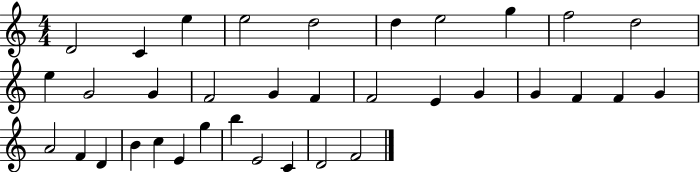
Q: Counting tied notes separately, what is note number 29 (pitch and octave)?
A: E4